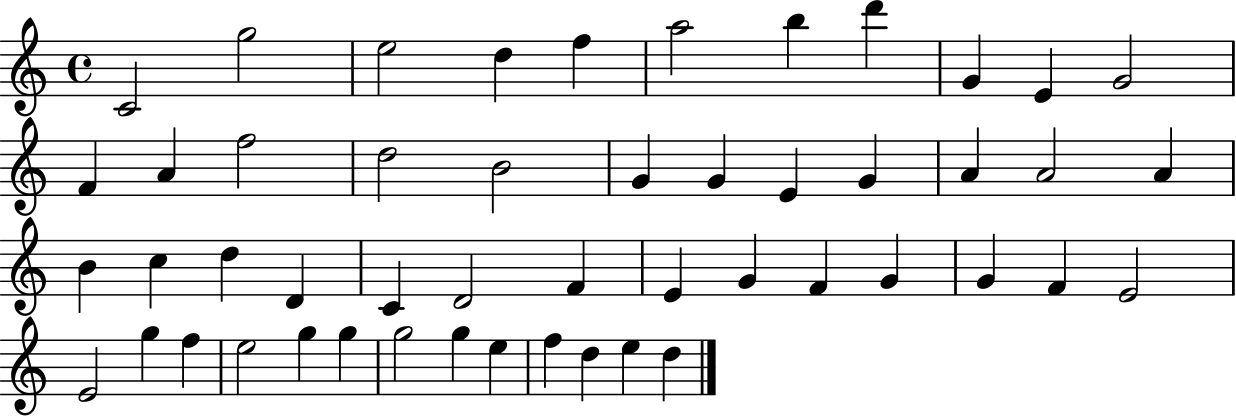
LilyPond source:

{
  \clef treble
  \time 4/4
  \defaultTimeSignature
  \key c \major
  c'2 g''2 | e''2 d''4 f''4 | a''2 b''4 d'''4 | g'4 e'4 g'2 | \break f'4 a'4 f''2 | d''2 b'2 | g'4 g'4 e'4 g'4 | a'4 a'2 a'4 | \break b'4 c''4 d''4 d'4 | c'4 d'2 f'4 | e'4 g'4 f'4 g'4 | g'4 f'4 e'2 | \break e'2 g''4 f''4 | e''2 g''4 g''4 | g''2 g''4 e''4 | f''4 d''4 e''4 d''4 | \break \bar "|."
}